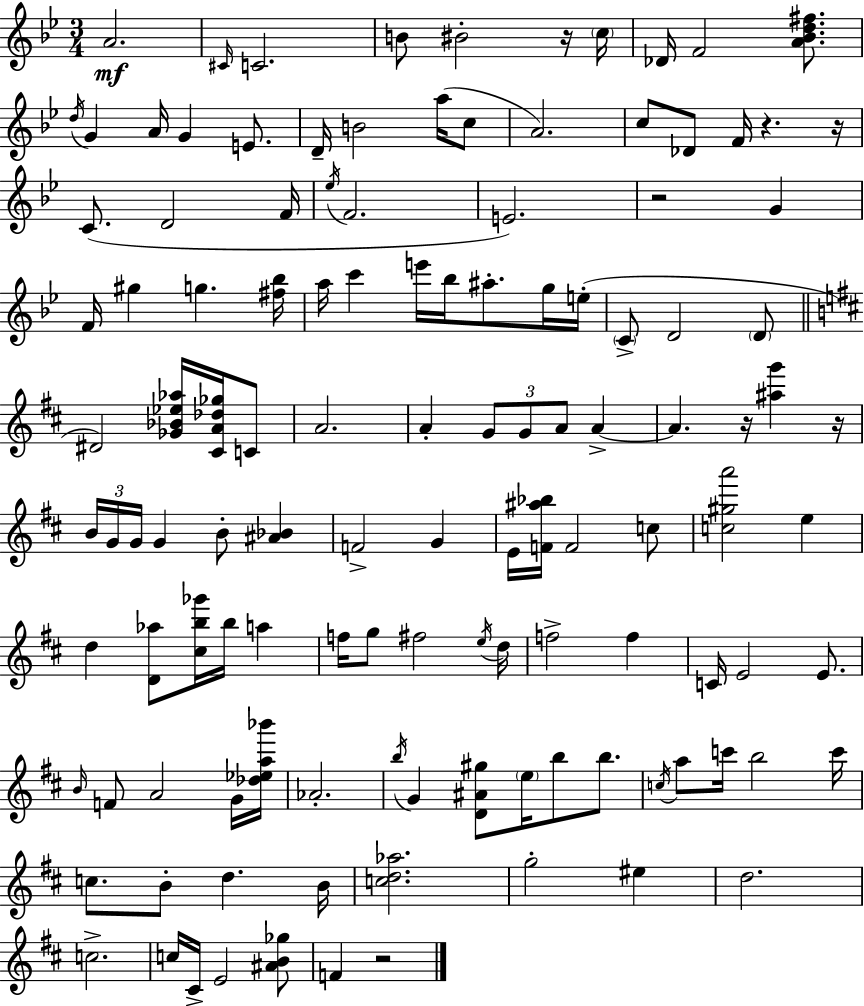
X:1
T:
M:3/4
L:1/8
K:Gm
!mf!A6 | {^C/2} =C6 | =B .^B4 z/2 c/2 | _D/2 F4 [AB=d^f]3/2 |
{/d/2} G2 A/2 G2 =E3/2 | !tenuto!D/2 =B4 (a/2 c | A6) | c _D F/2 z3 z/2 |
(C3/2 D4 F/2 | {/e/2} F6 | =E6) | z4 G2 |
F/2 ^g2 =g3 [^fb]/2 | a/2 c'2 =e'/2 b/2 .^a3/2 g/2 (.=e/2 | !accent!C D4 D ||
K:D
^D4) [_G_B_e_a]/2 [C=A_d_g]/2 =C | A6 | .A2 (3G G A !accent!A2- | A3 z/2 [^ag']2 z/2 |
(3B/2 G/2 G/2 G2 .B [^A_B]2 | !accent!=F4 G2 | E/2 [=F^a_b]/2 =F4 =c | [=c^ga']4 e2 |
d2 [D_a] [cb_g']/2 b/2 =a2 | =f/2 g ^f4 {/e/2} d/2 | !accent!=f4 =f2 | =C/2 E4 E3/2 |
{B/2} =F A4 G/2 [_d_ea_b']/2 | ._A6 | {/b/2} G2 [D^A^g] e/2 b b3/2 | {/=c/2} a =c'/2 b4 =c'/2 |
=c3/2 .B d3 B/2 | [=cd_a]6 | .g4 ^e2 | d6 |
!accent!=c6 | =c/2 !accent!^C/2 E4 [^AB_g] | =F2 z4 |]